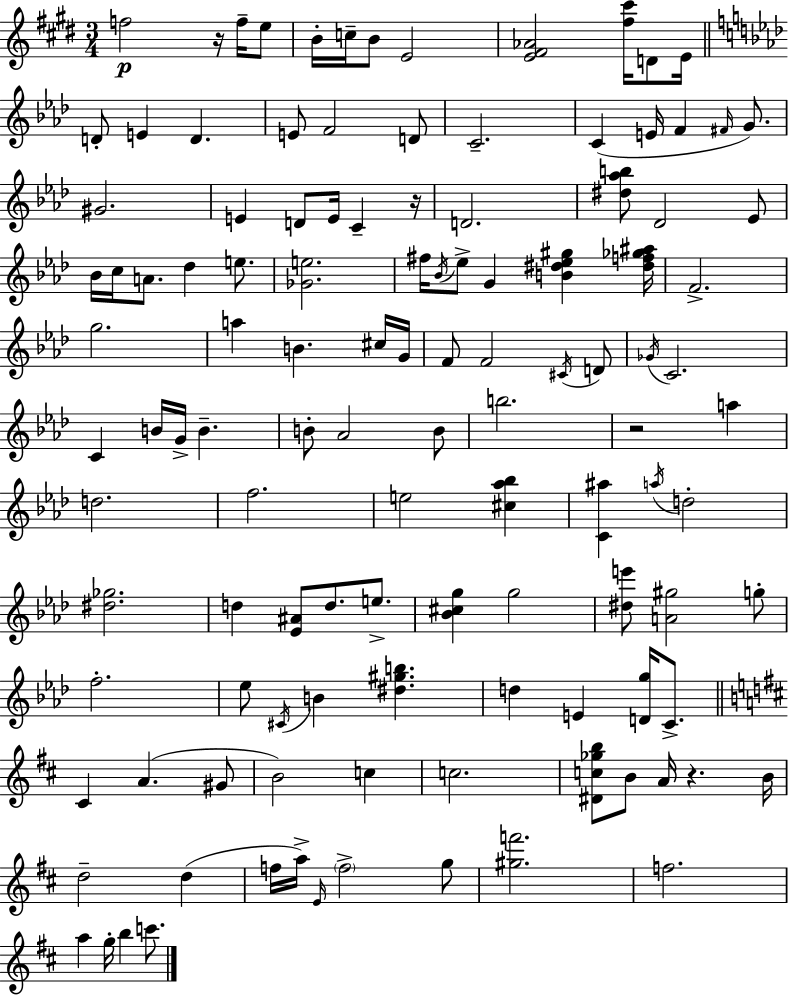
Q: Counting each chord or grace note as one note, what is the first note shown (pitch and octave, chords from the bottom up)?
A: F5